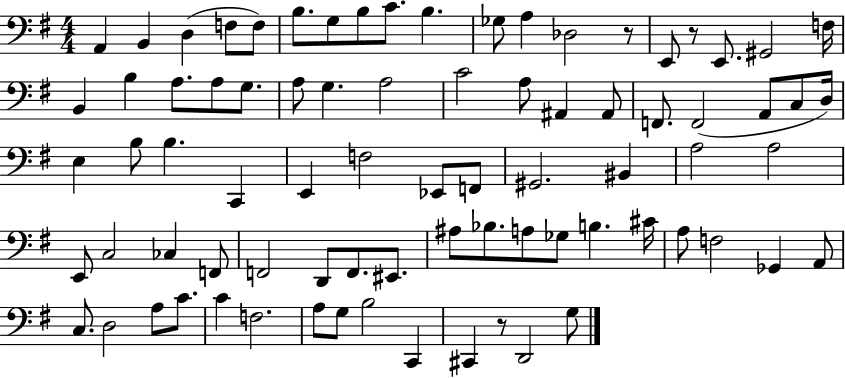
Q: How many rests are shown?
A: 3